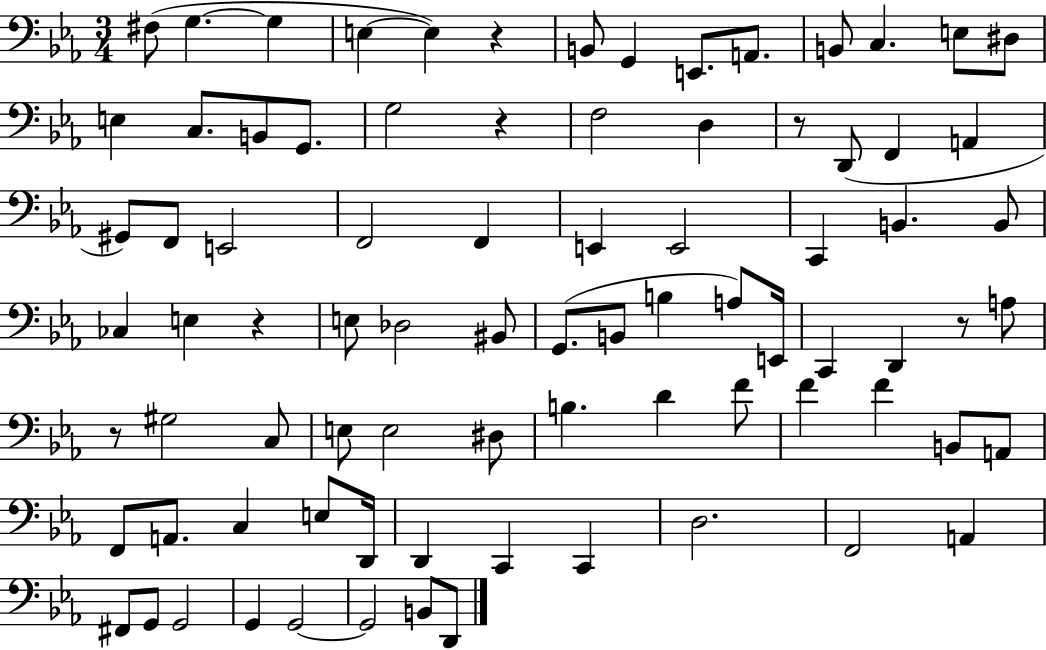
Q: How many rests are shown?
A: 6